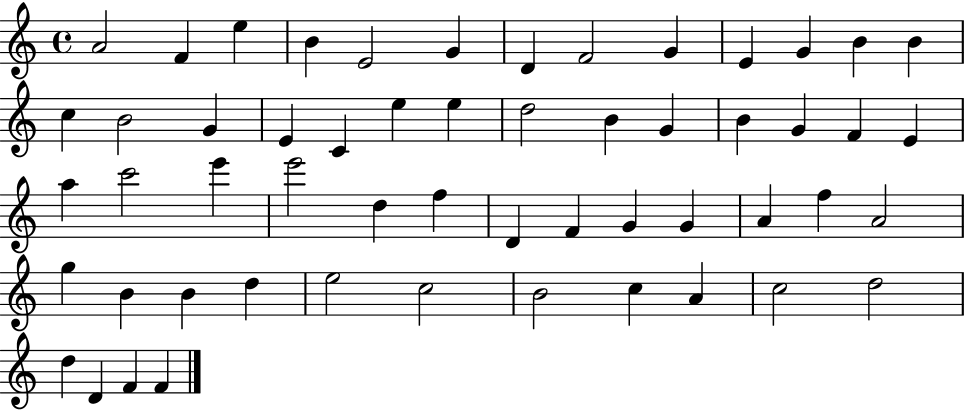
{
  \clef treble
  \time 4/4
  \defaultTimeSignature
  \key c \major
  a'2 f'4 e''4 | b'4 e'2 g'4 | d'4 f'2 g'4 | e'4 g'4 b'4 b'4 | \break c''4 b'2 g'4 | e'4 c'4 e''4 e''4 | d''2 b'4 g'4 | b'4 g'4 f'4 e'4 | \break a''4 c'''2 e'''4 | e'''2 d''4 f''4 | d'4 f'4 g'4 g'4 | a'4 f''4 a'2 | \break g''4 b'4 b'4 d''4 | e''2 c''2 | b'2 c''4 a'4 | c''2 d''2 | \break d''4 d'4 f'4 f'4 | \bar "|."
}